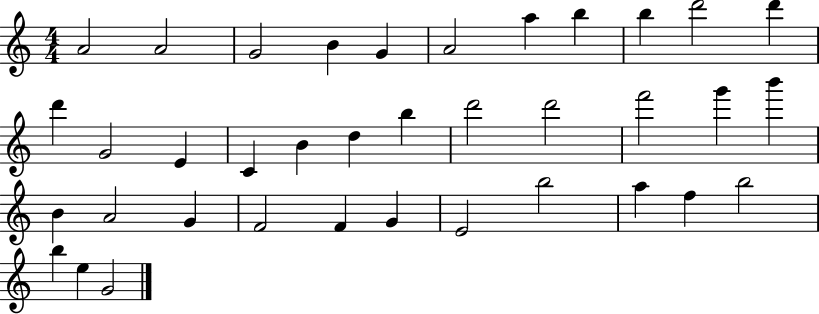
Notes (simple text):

A4/h A4/h G4/h B4/q G4/q A4/h A5/q B5/q B5/q D6/h D6/q D6/q G4/h E4/q C4/q B4/q D5/q B5/q D6/h D6/h F6/h G6/q B6/q B4/q A4/h G4/q F4/h F4/q G4/q E4/h B5/h A5/q F5/q B5/h B5/q E5/q G4/h